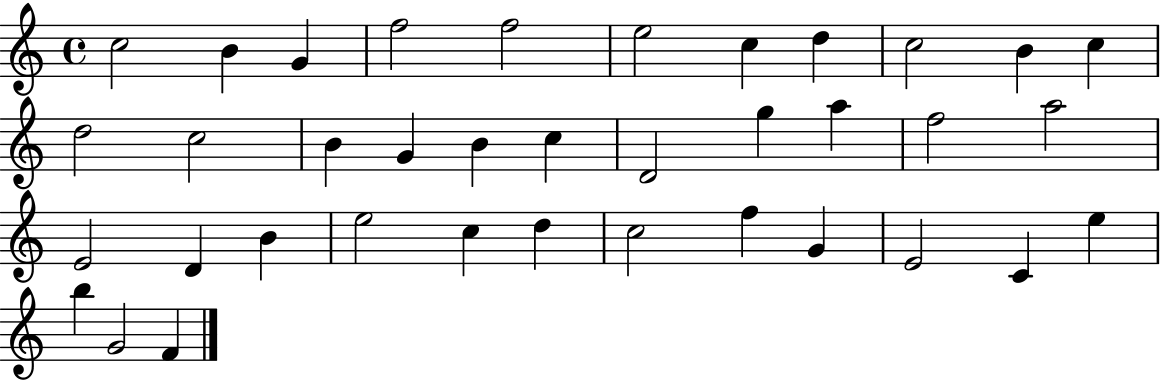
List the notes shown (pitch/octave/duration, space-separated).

C5/h B4/q G4/q F5/h F5/h E5/h C5/q D5/q C5/h B4/q C5/q D5/h C5/h B4/q G4/q B4/q C5/q D4/h G5/q A5/q F5/h A5/h E4/h D4/q B4/q E5/h C5/q D5/q C5/h F5/q G4/q E4/h C4/q E5/q B5/q G4/h F4/q